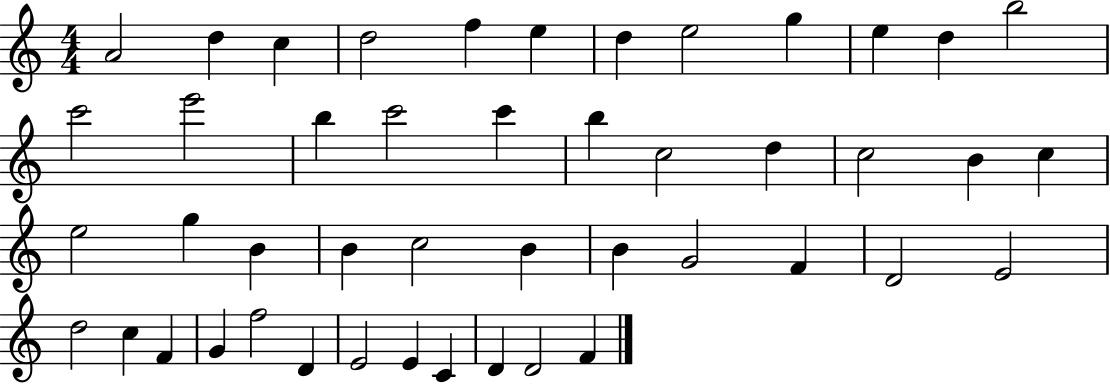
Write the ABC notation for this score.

X:1
T:
M:4/4
L:1/8
K:C
A4 d2 c2 | d4 f2 e2 | d2 e4 g2 | e2 d2 b4 |
c'4 e'4 | b2 c'4 c'2 | b2 c4 d2 | c4 B2 c2 |
e4 g2 B2 | B2 c4 B2 | B2 G4 F2 | D4 E4 |
d4 c2 F2 | G2 f4 D2 | E4 E2 C2 | D2 D4 F2 |]